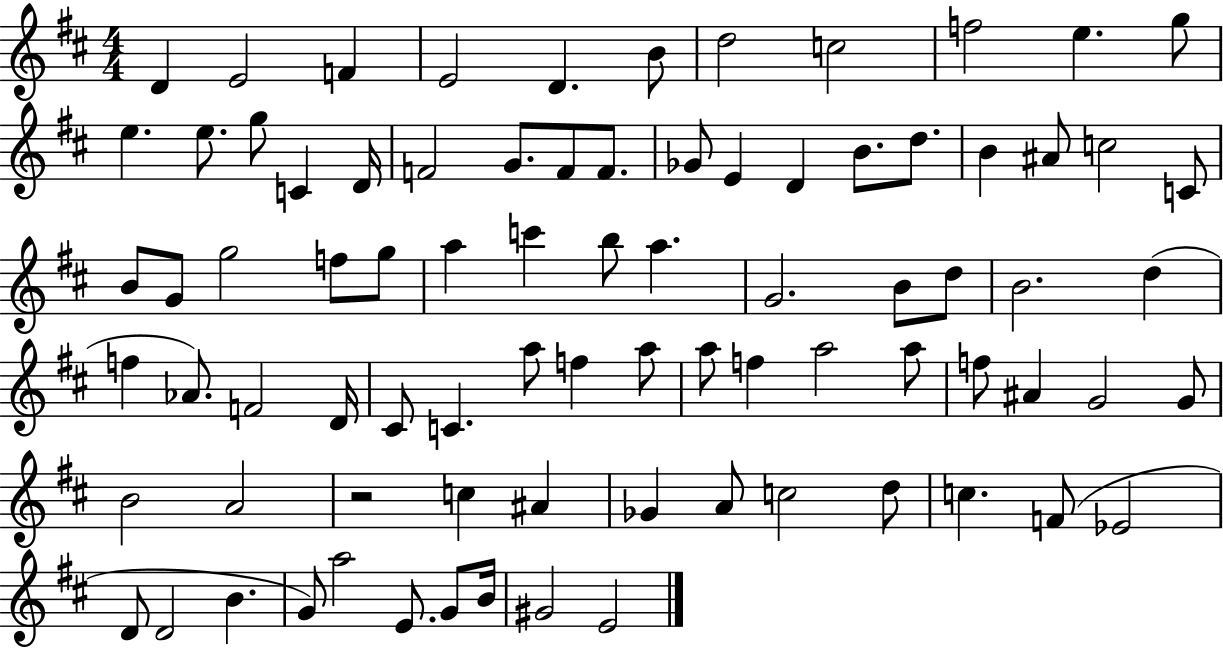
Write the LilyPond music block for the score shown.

{
  \clef treble
  \numericTimeSignature
  \time 4/4
  \key d \major
  d'4 e'2 f'4 | e'2 d'4. b'8 | d''2 c''2 | f''2 e''4. g''8 | \break e''4. e''8. g''8 c'4 d'16 | f'2 g'8. f'8 f'8. | ges'8 e'4 d'4 b'8. d''8. | b'4 ais'8 c''2 c'8 | \break b'8 g'8 g''2 f''8 g''8 | a''4 c'''4 b''8 a''4. | g'2. b'8 d''8 | b'2. d''4( | \break f''4 aes'8.) f'2 d'16 | cis'8 c'4. a''8 f''4 a''8 | a''8 f''4 a''2 a''8 | f''8 ais'4 g'2 g'8 | \break b'2 a'2 | r2 c''4 ais'4 | ges'4 a'8 c''2 d''8 | c''4. f'8( ees'2 | \break d'8 d'2 b'4. | g'8) a''2 e'8. g'8 b'16 | gis'2 e'2 | \bar "|."
}